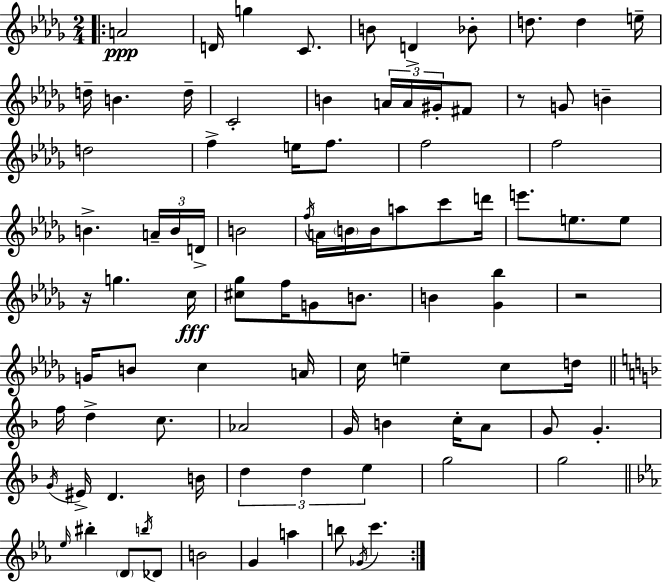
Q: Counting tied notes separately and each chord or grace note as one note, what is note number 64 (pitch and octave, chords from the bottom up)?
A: B4